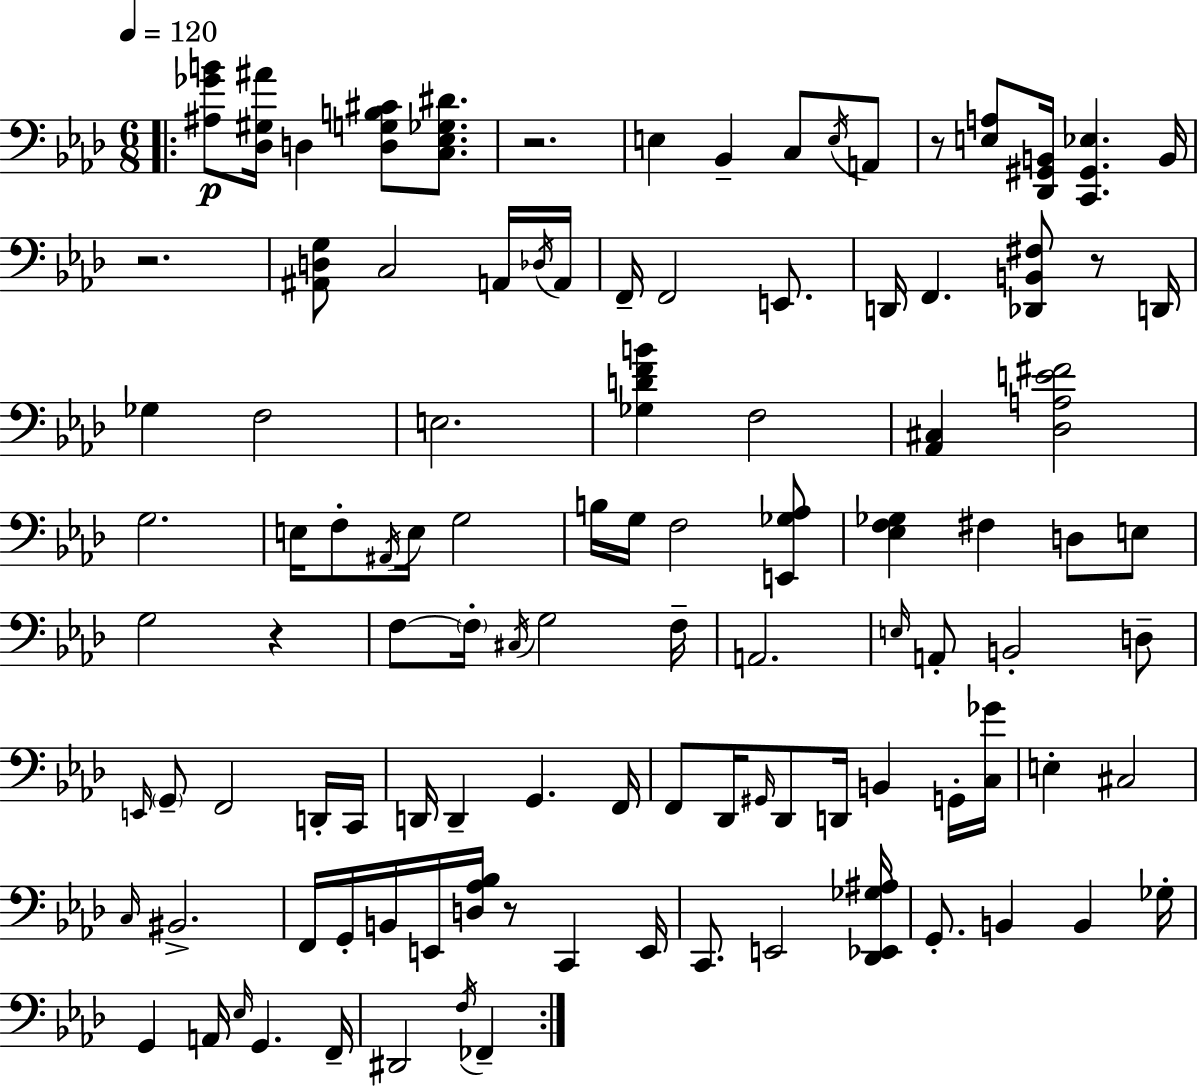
[A#3,Gb4,B4]/e [Db3,G#3,A#4]/s D3/q [D3,G3,B3,C#4]/e [C3,Eb3,Gb3,D#4]/e. R/h. E3/q Bb2/q C3/e {E3/s} A2/e R/e [E3,A3]/e [Db2,G#2,B2]/s [C2,G#2,Eb3]/q. B2/s R/h. [A#2,D3,G3]/e C3/h A2/s {Db3/s} A2/s F2/s F2/h E2/e. D2/s F2/q. [Db2,B2,F#3]/e R/e D2/s Gb3/q F3/h E3/h. [Gb3,D4,F4,B4]/q F3/h [Ab2,C#3]/q [Db3,A3,E4,F#4]/h G3/h. E3/s F3/e {A#2/s} E3/s G3/h B3/s G3/s F3/h [E2,Gb3,Ab3]/e [Eb3,F3,Gb3]/q F#3/q D3/e E3/e G3/h R/q F3/e F3/s {C#3/s} G3/h F3/s A2/h. {E3/s} A2/e B2/h D3/e {E2/s} G2/e F2/h D2/s C2/s D2/s D2/q G2/q. F2/s F2/e Db2/s {G#2/s} Db2/e D2/s B2/q G2/s [C3,Gb4]/s E3/q C#3/h {C3/s} B#2/h. F2/s G2/s B2/s E2/s [D3,Ab3,Bb3]/s R/e C2/q E2/s C2/e. E2/h [Db2,Eb2,Gb3,A#3]/s G2/e. B2/q B2/q Gb3/s G2/q A2/s {Eb3/s} G2/q. F2/s D#2/h {F3/s} Fb2/q